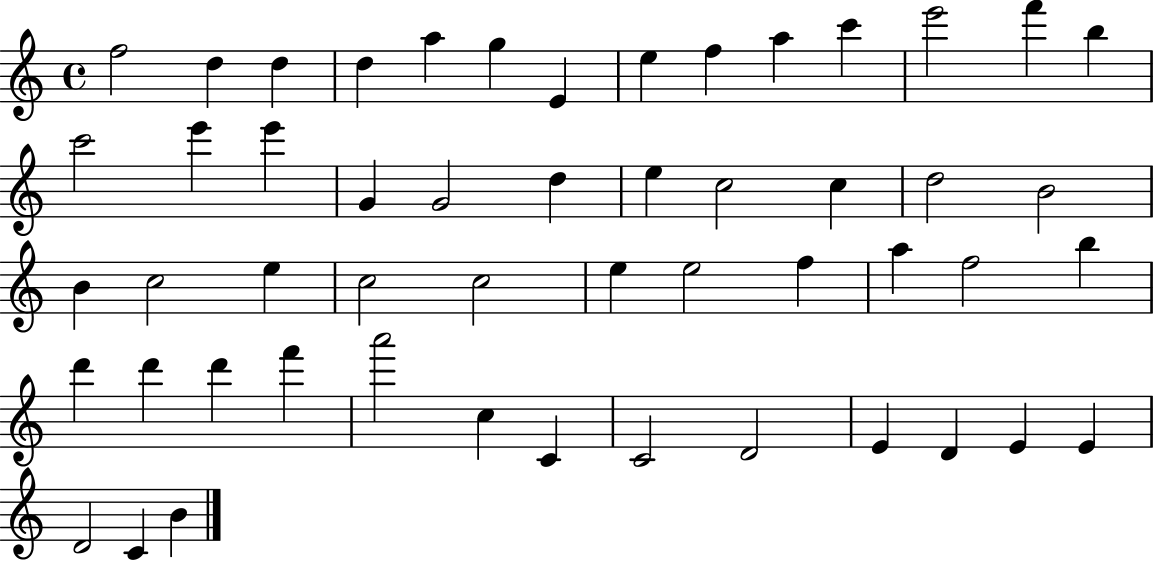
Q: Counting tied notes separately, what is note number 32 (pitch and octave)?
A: E5